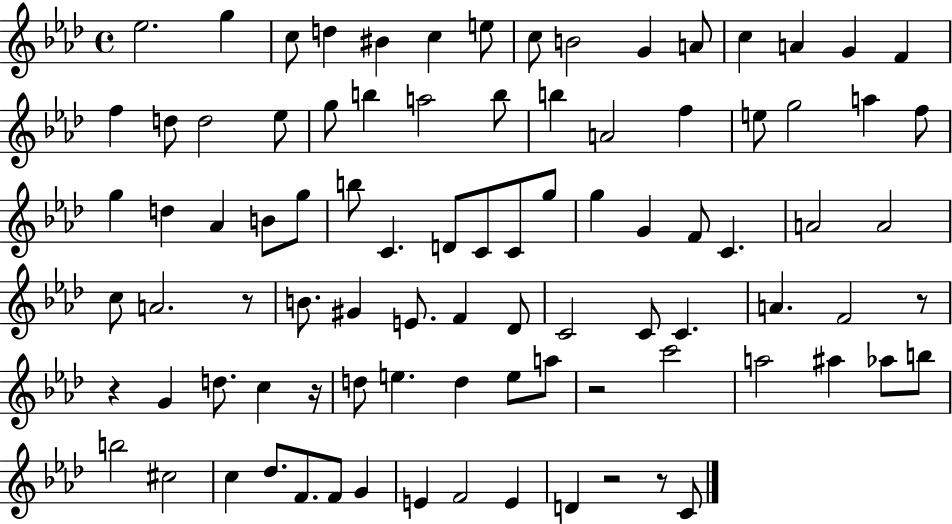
Eb5/h. G5/q C5/e D5/q B#4/q C5/q E5/e C5/e B4/h G4/q A4/e C5/q A4/q G4/q F4/q F5/q D5/e D5/h Eb5/e G5/e B5/q A5/h B5/e B5/q A4/h F5/q E5/e G5/h A5/q F5/e G5/q D5/q Ab4/q B4/e G5/e B5/e C4/q. D4/e C4/e C4/e G5/e G5/q G4/q F4/e C4/q. A4/h A4/h C5/e A4/h. R/e B4/e. G#4/q E4/e. F4/q Db4/e C4/h C4/e C4/q. A4/q. F4/h R/e R/q G4/q D5/e. C5/q R/s D5/e E5/q. D5/q E5/e A5/e R/h C6/h A5/h A#5/q Ab5/e B5/e B5/h C#5/h C5/q Db5/e. F4/e. F4/e G4/q E4/q F4/h E4/q D4/q R/h R/e C4/e